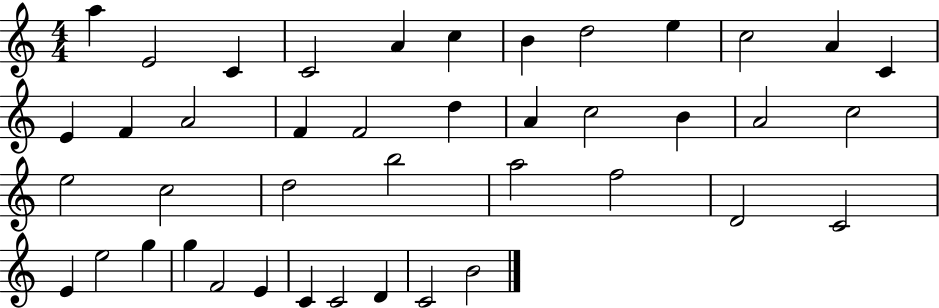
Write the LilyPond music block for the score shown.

{
  \clef treble
  \numericTimeSignature
  \time 4/4
  \key c \major
  a''4 e'2 c'4 | c'2 a'4 c''4 | b'4 d''2 e''4 | c''2 a'4 c'4 | \break e'4 f'4 a'2 | f'4 f'2 d''4 | a'4 c''2 b'4 | a'2 c''2 | \break e''2 c''2 | d''2 b''2 | a''2 f''2 | d'2 c'2 | \break e'4 e''2 g''4 | g''4 f'2 e'4 | c'4 c'2 d'4 | c'2 b'2 | \break \bar "|."
}